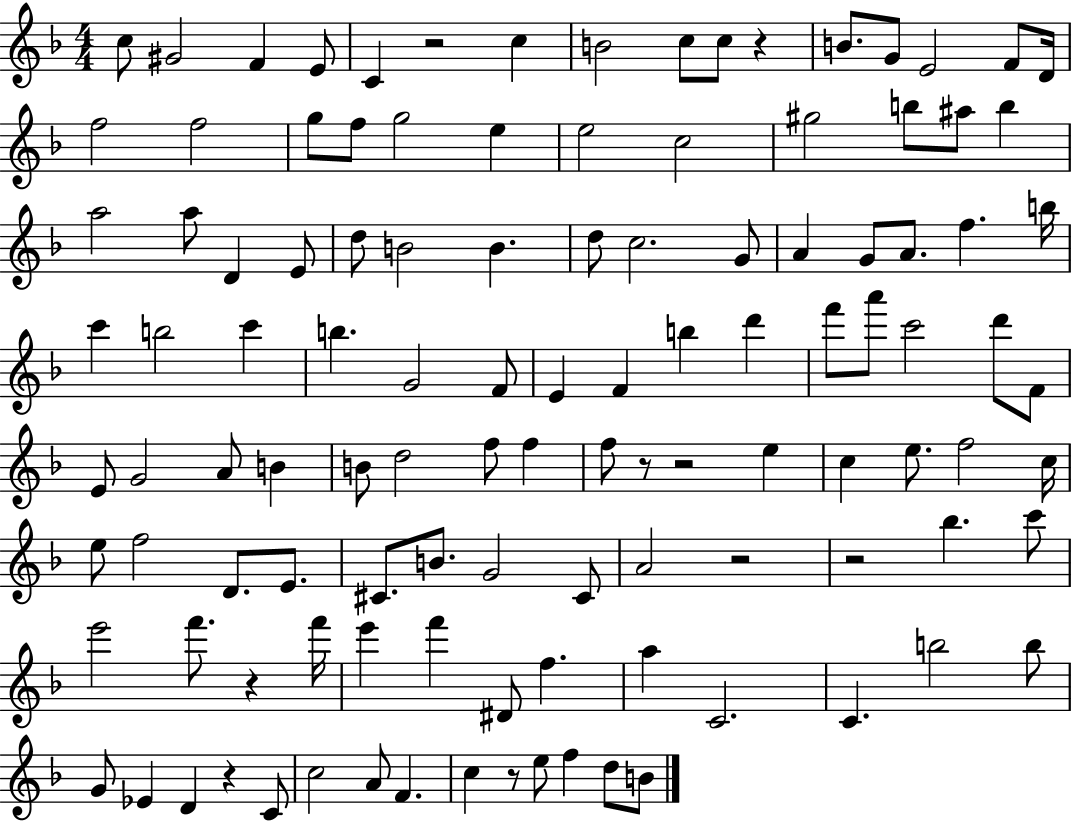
{
  \clef treble
  \numericTimeSignature
  \time 4/4
  \key f \major
  c''8 gis'2 f'4 e'8 | c'4 r2 c''4 | b'2 c''8 c''8 r4 | b'8. g'8 e'2 f'8 d'16 | \break f''2 f''2 | g''8 f''8 g''2 e''4 | e''2 c''2 | gis''2 b''8 ais''8 b''4 | \break a''2 a''8 d'4 e'8 | d''8 b'2 b'4. | d''8 c''2. g'8 | a'4 g'8 a'8. f''4. b''16 | \break c'''4 b''2 c'''4 | b''4. g'2 f'8 | e'4 f'4 b''4 d'''4 | f'''8 a'''8 c'''2 d'''8 f'8 | \break e'8 g'2 a'8 b'4 | b'8 d''2 f''8 f''4 | f''8 r8 r2 e''4 | c''4 e''8. f''2 c''16 | \break e''8 f''2 d'8. e'8. | cis'8. b'8. g'2 cis'8 | a'2 r2 | r2 bes''4. c'''8 | \break e'''2 f'''8. r4 f'''16 | e'''4 f'''4 dis'8 f''4. | a''4 c'2. | c'4. b''2 b''8 | \break g'8 ees'4 d'4 r4 c'8 | c''2 a'8 f'4. | c''4 r8 e''8 f''4 d''8 b'8 | \bar "|."
}